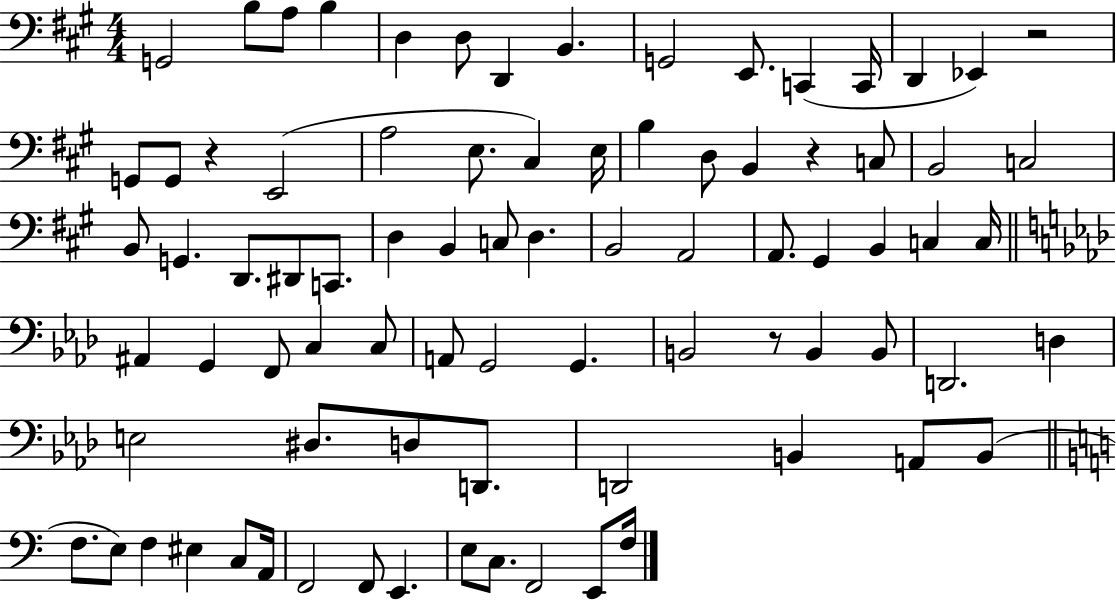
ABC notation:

X:1
T:
M:4/4
L:1/8
K:A clef=bass
=G,,4 B, A, B,2 | D,2 D, D,,2 B,,3 | =G,,4 E,,3/2 (=C,,2 =C,,/2 | D,,2 _E,,2) z4 |
=G,, =G,, z2 (E,,4 | A,4 E,3/2 C,2) E,/2 | B,2 D, B,,2 z2 =C, | B,,4 =C,4 |
B,, =G,,3 D,,3/2 ^D,, =C,,3/2 | D,2 B,,2 =C, D,3 | B,,4 A,,4 | A,,3/2 G,,2 B,,2 =C,2 =C,/2 ||
K:Fm clef=bass
^A,,2 G,,2 F,, C,2 C, | =A,, G,,4 G,,3 | =B,,4 z =B,,2 =B,, | =D,,6 =D,2 |
=E,4 ^D,3/2 =D, =D,,3/2 | =D,,4 =B,,2 =A,, (=B,, ||
K:Am clef=bass
F,3/2 E,) F,2 ^E,2 C, A,,/2 | F,,4 F,, E,,3 | E, C,3/2 F,,4 E,, F,/2 |]